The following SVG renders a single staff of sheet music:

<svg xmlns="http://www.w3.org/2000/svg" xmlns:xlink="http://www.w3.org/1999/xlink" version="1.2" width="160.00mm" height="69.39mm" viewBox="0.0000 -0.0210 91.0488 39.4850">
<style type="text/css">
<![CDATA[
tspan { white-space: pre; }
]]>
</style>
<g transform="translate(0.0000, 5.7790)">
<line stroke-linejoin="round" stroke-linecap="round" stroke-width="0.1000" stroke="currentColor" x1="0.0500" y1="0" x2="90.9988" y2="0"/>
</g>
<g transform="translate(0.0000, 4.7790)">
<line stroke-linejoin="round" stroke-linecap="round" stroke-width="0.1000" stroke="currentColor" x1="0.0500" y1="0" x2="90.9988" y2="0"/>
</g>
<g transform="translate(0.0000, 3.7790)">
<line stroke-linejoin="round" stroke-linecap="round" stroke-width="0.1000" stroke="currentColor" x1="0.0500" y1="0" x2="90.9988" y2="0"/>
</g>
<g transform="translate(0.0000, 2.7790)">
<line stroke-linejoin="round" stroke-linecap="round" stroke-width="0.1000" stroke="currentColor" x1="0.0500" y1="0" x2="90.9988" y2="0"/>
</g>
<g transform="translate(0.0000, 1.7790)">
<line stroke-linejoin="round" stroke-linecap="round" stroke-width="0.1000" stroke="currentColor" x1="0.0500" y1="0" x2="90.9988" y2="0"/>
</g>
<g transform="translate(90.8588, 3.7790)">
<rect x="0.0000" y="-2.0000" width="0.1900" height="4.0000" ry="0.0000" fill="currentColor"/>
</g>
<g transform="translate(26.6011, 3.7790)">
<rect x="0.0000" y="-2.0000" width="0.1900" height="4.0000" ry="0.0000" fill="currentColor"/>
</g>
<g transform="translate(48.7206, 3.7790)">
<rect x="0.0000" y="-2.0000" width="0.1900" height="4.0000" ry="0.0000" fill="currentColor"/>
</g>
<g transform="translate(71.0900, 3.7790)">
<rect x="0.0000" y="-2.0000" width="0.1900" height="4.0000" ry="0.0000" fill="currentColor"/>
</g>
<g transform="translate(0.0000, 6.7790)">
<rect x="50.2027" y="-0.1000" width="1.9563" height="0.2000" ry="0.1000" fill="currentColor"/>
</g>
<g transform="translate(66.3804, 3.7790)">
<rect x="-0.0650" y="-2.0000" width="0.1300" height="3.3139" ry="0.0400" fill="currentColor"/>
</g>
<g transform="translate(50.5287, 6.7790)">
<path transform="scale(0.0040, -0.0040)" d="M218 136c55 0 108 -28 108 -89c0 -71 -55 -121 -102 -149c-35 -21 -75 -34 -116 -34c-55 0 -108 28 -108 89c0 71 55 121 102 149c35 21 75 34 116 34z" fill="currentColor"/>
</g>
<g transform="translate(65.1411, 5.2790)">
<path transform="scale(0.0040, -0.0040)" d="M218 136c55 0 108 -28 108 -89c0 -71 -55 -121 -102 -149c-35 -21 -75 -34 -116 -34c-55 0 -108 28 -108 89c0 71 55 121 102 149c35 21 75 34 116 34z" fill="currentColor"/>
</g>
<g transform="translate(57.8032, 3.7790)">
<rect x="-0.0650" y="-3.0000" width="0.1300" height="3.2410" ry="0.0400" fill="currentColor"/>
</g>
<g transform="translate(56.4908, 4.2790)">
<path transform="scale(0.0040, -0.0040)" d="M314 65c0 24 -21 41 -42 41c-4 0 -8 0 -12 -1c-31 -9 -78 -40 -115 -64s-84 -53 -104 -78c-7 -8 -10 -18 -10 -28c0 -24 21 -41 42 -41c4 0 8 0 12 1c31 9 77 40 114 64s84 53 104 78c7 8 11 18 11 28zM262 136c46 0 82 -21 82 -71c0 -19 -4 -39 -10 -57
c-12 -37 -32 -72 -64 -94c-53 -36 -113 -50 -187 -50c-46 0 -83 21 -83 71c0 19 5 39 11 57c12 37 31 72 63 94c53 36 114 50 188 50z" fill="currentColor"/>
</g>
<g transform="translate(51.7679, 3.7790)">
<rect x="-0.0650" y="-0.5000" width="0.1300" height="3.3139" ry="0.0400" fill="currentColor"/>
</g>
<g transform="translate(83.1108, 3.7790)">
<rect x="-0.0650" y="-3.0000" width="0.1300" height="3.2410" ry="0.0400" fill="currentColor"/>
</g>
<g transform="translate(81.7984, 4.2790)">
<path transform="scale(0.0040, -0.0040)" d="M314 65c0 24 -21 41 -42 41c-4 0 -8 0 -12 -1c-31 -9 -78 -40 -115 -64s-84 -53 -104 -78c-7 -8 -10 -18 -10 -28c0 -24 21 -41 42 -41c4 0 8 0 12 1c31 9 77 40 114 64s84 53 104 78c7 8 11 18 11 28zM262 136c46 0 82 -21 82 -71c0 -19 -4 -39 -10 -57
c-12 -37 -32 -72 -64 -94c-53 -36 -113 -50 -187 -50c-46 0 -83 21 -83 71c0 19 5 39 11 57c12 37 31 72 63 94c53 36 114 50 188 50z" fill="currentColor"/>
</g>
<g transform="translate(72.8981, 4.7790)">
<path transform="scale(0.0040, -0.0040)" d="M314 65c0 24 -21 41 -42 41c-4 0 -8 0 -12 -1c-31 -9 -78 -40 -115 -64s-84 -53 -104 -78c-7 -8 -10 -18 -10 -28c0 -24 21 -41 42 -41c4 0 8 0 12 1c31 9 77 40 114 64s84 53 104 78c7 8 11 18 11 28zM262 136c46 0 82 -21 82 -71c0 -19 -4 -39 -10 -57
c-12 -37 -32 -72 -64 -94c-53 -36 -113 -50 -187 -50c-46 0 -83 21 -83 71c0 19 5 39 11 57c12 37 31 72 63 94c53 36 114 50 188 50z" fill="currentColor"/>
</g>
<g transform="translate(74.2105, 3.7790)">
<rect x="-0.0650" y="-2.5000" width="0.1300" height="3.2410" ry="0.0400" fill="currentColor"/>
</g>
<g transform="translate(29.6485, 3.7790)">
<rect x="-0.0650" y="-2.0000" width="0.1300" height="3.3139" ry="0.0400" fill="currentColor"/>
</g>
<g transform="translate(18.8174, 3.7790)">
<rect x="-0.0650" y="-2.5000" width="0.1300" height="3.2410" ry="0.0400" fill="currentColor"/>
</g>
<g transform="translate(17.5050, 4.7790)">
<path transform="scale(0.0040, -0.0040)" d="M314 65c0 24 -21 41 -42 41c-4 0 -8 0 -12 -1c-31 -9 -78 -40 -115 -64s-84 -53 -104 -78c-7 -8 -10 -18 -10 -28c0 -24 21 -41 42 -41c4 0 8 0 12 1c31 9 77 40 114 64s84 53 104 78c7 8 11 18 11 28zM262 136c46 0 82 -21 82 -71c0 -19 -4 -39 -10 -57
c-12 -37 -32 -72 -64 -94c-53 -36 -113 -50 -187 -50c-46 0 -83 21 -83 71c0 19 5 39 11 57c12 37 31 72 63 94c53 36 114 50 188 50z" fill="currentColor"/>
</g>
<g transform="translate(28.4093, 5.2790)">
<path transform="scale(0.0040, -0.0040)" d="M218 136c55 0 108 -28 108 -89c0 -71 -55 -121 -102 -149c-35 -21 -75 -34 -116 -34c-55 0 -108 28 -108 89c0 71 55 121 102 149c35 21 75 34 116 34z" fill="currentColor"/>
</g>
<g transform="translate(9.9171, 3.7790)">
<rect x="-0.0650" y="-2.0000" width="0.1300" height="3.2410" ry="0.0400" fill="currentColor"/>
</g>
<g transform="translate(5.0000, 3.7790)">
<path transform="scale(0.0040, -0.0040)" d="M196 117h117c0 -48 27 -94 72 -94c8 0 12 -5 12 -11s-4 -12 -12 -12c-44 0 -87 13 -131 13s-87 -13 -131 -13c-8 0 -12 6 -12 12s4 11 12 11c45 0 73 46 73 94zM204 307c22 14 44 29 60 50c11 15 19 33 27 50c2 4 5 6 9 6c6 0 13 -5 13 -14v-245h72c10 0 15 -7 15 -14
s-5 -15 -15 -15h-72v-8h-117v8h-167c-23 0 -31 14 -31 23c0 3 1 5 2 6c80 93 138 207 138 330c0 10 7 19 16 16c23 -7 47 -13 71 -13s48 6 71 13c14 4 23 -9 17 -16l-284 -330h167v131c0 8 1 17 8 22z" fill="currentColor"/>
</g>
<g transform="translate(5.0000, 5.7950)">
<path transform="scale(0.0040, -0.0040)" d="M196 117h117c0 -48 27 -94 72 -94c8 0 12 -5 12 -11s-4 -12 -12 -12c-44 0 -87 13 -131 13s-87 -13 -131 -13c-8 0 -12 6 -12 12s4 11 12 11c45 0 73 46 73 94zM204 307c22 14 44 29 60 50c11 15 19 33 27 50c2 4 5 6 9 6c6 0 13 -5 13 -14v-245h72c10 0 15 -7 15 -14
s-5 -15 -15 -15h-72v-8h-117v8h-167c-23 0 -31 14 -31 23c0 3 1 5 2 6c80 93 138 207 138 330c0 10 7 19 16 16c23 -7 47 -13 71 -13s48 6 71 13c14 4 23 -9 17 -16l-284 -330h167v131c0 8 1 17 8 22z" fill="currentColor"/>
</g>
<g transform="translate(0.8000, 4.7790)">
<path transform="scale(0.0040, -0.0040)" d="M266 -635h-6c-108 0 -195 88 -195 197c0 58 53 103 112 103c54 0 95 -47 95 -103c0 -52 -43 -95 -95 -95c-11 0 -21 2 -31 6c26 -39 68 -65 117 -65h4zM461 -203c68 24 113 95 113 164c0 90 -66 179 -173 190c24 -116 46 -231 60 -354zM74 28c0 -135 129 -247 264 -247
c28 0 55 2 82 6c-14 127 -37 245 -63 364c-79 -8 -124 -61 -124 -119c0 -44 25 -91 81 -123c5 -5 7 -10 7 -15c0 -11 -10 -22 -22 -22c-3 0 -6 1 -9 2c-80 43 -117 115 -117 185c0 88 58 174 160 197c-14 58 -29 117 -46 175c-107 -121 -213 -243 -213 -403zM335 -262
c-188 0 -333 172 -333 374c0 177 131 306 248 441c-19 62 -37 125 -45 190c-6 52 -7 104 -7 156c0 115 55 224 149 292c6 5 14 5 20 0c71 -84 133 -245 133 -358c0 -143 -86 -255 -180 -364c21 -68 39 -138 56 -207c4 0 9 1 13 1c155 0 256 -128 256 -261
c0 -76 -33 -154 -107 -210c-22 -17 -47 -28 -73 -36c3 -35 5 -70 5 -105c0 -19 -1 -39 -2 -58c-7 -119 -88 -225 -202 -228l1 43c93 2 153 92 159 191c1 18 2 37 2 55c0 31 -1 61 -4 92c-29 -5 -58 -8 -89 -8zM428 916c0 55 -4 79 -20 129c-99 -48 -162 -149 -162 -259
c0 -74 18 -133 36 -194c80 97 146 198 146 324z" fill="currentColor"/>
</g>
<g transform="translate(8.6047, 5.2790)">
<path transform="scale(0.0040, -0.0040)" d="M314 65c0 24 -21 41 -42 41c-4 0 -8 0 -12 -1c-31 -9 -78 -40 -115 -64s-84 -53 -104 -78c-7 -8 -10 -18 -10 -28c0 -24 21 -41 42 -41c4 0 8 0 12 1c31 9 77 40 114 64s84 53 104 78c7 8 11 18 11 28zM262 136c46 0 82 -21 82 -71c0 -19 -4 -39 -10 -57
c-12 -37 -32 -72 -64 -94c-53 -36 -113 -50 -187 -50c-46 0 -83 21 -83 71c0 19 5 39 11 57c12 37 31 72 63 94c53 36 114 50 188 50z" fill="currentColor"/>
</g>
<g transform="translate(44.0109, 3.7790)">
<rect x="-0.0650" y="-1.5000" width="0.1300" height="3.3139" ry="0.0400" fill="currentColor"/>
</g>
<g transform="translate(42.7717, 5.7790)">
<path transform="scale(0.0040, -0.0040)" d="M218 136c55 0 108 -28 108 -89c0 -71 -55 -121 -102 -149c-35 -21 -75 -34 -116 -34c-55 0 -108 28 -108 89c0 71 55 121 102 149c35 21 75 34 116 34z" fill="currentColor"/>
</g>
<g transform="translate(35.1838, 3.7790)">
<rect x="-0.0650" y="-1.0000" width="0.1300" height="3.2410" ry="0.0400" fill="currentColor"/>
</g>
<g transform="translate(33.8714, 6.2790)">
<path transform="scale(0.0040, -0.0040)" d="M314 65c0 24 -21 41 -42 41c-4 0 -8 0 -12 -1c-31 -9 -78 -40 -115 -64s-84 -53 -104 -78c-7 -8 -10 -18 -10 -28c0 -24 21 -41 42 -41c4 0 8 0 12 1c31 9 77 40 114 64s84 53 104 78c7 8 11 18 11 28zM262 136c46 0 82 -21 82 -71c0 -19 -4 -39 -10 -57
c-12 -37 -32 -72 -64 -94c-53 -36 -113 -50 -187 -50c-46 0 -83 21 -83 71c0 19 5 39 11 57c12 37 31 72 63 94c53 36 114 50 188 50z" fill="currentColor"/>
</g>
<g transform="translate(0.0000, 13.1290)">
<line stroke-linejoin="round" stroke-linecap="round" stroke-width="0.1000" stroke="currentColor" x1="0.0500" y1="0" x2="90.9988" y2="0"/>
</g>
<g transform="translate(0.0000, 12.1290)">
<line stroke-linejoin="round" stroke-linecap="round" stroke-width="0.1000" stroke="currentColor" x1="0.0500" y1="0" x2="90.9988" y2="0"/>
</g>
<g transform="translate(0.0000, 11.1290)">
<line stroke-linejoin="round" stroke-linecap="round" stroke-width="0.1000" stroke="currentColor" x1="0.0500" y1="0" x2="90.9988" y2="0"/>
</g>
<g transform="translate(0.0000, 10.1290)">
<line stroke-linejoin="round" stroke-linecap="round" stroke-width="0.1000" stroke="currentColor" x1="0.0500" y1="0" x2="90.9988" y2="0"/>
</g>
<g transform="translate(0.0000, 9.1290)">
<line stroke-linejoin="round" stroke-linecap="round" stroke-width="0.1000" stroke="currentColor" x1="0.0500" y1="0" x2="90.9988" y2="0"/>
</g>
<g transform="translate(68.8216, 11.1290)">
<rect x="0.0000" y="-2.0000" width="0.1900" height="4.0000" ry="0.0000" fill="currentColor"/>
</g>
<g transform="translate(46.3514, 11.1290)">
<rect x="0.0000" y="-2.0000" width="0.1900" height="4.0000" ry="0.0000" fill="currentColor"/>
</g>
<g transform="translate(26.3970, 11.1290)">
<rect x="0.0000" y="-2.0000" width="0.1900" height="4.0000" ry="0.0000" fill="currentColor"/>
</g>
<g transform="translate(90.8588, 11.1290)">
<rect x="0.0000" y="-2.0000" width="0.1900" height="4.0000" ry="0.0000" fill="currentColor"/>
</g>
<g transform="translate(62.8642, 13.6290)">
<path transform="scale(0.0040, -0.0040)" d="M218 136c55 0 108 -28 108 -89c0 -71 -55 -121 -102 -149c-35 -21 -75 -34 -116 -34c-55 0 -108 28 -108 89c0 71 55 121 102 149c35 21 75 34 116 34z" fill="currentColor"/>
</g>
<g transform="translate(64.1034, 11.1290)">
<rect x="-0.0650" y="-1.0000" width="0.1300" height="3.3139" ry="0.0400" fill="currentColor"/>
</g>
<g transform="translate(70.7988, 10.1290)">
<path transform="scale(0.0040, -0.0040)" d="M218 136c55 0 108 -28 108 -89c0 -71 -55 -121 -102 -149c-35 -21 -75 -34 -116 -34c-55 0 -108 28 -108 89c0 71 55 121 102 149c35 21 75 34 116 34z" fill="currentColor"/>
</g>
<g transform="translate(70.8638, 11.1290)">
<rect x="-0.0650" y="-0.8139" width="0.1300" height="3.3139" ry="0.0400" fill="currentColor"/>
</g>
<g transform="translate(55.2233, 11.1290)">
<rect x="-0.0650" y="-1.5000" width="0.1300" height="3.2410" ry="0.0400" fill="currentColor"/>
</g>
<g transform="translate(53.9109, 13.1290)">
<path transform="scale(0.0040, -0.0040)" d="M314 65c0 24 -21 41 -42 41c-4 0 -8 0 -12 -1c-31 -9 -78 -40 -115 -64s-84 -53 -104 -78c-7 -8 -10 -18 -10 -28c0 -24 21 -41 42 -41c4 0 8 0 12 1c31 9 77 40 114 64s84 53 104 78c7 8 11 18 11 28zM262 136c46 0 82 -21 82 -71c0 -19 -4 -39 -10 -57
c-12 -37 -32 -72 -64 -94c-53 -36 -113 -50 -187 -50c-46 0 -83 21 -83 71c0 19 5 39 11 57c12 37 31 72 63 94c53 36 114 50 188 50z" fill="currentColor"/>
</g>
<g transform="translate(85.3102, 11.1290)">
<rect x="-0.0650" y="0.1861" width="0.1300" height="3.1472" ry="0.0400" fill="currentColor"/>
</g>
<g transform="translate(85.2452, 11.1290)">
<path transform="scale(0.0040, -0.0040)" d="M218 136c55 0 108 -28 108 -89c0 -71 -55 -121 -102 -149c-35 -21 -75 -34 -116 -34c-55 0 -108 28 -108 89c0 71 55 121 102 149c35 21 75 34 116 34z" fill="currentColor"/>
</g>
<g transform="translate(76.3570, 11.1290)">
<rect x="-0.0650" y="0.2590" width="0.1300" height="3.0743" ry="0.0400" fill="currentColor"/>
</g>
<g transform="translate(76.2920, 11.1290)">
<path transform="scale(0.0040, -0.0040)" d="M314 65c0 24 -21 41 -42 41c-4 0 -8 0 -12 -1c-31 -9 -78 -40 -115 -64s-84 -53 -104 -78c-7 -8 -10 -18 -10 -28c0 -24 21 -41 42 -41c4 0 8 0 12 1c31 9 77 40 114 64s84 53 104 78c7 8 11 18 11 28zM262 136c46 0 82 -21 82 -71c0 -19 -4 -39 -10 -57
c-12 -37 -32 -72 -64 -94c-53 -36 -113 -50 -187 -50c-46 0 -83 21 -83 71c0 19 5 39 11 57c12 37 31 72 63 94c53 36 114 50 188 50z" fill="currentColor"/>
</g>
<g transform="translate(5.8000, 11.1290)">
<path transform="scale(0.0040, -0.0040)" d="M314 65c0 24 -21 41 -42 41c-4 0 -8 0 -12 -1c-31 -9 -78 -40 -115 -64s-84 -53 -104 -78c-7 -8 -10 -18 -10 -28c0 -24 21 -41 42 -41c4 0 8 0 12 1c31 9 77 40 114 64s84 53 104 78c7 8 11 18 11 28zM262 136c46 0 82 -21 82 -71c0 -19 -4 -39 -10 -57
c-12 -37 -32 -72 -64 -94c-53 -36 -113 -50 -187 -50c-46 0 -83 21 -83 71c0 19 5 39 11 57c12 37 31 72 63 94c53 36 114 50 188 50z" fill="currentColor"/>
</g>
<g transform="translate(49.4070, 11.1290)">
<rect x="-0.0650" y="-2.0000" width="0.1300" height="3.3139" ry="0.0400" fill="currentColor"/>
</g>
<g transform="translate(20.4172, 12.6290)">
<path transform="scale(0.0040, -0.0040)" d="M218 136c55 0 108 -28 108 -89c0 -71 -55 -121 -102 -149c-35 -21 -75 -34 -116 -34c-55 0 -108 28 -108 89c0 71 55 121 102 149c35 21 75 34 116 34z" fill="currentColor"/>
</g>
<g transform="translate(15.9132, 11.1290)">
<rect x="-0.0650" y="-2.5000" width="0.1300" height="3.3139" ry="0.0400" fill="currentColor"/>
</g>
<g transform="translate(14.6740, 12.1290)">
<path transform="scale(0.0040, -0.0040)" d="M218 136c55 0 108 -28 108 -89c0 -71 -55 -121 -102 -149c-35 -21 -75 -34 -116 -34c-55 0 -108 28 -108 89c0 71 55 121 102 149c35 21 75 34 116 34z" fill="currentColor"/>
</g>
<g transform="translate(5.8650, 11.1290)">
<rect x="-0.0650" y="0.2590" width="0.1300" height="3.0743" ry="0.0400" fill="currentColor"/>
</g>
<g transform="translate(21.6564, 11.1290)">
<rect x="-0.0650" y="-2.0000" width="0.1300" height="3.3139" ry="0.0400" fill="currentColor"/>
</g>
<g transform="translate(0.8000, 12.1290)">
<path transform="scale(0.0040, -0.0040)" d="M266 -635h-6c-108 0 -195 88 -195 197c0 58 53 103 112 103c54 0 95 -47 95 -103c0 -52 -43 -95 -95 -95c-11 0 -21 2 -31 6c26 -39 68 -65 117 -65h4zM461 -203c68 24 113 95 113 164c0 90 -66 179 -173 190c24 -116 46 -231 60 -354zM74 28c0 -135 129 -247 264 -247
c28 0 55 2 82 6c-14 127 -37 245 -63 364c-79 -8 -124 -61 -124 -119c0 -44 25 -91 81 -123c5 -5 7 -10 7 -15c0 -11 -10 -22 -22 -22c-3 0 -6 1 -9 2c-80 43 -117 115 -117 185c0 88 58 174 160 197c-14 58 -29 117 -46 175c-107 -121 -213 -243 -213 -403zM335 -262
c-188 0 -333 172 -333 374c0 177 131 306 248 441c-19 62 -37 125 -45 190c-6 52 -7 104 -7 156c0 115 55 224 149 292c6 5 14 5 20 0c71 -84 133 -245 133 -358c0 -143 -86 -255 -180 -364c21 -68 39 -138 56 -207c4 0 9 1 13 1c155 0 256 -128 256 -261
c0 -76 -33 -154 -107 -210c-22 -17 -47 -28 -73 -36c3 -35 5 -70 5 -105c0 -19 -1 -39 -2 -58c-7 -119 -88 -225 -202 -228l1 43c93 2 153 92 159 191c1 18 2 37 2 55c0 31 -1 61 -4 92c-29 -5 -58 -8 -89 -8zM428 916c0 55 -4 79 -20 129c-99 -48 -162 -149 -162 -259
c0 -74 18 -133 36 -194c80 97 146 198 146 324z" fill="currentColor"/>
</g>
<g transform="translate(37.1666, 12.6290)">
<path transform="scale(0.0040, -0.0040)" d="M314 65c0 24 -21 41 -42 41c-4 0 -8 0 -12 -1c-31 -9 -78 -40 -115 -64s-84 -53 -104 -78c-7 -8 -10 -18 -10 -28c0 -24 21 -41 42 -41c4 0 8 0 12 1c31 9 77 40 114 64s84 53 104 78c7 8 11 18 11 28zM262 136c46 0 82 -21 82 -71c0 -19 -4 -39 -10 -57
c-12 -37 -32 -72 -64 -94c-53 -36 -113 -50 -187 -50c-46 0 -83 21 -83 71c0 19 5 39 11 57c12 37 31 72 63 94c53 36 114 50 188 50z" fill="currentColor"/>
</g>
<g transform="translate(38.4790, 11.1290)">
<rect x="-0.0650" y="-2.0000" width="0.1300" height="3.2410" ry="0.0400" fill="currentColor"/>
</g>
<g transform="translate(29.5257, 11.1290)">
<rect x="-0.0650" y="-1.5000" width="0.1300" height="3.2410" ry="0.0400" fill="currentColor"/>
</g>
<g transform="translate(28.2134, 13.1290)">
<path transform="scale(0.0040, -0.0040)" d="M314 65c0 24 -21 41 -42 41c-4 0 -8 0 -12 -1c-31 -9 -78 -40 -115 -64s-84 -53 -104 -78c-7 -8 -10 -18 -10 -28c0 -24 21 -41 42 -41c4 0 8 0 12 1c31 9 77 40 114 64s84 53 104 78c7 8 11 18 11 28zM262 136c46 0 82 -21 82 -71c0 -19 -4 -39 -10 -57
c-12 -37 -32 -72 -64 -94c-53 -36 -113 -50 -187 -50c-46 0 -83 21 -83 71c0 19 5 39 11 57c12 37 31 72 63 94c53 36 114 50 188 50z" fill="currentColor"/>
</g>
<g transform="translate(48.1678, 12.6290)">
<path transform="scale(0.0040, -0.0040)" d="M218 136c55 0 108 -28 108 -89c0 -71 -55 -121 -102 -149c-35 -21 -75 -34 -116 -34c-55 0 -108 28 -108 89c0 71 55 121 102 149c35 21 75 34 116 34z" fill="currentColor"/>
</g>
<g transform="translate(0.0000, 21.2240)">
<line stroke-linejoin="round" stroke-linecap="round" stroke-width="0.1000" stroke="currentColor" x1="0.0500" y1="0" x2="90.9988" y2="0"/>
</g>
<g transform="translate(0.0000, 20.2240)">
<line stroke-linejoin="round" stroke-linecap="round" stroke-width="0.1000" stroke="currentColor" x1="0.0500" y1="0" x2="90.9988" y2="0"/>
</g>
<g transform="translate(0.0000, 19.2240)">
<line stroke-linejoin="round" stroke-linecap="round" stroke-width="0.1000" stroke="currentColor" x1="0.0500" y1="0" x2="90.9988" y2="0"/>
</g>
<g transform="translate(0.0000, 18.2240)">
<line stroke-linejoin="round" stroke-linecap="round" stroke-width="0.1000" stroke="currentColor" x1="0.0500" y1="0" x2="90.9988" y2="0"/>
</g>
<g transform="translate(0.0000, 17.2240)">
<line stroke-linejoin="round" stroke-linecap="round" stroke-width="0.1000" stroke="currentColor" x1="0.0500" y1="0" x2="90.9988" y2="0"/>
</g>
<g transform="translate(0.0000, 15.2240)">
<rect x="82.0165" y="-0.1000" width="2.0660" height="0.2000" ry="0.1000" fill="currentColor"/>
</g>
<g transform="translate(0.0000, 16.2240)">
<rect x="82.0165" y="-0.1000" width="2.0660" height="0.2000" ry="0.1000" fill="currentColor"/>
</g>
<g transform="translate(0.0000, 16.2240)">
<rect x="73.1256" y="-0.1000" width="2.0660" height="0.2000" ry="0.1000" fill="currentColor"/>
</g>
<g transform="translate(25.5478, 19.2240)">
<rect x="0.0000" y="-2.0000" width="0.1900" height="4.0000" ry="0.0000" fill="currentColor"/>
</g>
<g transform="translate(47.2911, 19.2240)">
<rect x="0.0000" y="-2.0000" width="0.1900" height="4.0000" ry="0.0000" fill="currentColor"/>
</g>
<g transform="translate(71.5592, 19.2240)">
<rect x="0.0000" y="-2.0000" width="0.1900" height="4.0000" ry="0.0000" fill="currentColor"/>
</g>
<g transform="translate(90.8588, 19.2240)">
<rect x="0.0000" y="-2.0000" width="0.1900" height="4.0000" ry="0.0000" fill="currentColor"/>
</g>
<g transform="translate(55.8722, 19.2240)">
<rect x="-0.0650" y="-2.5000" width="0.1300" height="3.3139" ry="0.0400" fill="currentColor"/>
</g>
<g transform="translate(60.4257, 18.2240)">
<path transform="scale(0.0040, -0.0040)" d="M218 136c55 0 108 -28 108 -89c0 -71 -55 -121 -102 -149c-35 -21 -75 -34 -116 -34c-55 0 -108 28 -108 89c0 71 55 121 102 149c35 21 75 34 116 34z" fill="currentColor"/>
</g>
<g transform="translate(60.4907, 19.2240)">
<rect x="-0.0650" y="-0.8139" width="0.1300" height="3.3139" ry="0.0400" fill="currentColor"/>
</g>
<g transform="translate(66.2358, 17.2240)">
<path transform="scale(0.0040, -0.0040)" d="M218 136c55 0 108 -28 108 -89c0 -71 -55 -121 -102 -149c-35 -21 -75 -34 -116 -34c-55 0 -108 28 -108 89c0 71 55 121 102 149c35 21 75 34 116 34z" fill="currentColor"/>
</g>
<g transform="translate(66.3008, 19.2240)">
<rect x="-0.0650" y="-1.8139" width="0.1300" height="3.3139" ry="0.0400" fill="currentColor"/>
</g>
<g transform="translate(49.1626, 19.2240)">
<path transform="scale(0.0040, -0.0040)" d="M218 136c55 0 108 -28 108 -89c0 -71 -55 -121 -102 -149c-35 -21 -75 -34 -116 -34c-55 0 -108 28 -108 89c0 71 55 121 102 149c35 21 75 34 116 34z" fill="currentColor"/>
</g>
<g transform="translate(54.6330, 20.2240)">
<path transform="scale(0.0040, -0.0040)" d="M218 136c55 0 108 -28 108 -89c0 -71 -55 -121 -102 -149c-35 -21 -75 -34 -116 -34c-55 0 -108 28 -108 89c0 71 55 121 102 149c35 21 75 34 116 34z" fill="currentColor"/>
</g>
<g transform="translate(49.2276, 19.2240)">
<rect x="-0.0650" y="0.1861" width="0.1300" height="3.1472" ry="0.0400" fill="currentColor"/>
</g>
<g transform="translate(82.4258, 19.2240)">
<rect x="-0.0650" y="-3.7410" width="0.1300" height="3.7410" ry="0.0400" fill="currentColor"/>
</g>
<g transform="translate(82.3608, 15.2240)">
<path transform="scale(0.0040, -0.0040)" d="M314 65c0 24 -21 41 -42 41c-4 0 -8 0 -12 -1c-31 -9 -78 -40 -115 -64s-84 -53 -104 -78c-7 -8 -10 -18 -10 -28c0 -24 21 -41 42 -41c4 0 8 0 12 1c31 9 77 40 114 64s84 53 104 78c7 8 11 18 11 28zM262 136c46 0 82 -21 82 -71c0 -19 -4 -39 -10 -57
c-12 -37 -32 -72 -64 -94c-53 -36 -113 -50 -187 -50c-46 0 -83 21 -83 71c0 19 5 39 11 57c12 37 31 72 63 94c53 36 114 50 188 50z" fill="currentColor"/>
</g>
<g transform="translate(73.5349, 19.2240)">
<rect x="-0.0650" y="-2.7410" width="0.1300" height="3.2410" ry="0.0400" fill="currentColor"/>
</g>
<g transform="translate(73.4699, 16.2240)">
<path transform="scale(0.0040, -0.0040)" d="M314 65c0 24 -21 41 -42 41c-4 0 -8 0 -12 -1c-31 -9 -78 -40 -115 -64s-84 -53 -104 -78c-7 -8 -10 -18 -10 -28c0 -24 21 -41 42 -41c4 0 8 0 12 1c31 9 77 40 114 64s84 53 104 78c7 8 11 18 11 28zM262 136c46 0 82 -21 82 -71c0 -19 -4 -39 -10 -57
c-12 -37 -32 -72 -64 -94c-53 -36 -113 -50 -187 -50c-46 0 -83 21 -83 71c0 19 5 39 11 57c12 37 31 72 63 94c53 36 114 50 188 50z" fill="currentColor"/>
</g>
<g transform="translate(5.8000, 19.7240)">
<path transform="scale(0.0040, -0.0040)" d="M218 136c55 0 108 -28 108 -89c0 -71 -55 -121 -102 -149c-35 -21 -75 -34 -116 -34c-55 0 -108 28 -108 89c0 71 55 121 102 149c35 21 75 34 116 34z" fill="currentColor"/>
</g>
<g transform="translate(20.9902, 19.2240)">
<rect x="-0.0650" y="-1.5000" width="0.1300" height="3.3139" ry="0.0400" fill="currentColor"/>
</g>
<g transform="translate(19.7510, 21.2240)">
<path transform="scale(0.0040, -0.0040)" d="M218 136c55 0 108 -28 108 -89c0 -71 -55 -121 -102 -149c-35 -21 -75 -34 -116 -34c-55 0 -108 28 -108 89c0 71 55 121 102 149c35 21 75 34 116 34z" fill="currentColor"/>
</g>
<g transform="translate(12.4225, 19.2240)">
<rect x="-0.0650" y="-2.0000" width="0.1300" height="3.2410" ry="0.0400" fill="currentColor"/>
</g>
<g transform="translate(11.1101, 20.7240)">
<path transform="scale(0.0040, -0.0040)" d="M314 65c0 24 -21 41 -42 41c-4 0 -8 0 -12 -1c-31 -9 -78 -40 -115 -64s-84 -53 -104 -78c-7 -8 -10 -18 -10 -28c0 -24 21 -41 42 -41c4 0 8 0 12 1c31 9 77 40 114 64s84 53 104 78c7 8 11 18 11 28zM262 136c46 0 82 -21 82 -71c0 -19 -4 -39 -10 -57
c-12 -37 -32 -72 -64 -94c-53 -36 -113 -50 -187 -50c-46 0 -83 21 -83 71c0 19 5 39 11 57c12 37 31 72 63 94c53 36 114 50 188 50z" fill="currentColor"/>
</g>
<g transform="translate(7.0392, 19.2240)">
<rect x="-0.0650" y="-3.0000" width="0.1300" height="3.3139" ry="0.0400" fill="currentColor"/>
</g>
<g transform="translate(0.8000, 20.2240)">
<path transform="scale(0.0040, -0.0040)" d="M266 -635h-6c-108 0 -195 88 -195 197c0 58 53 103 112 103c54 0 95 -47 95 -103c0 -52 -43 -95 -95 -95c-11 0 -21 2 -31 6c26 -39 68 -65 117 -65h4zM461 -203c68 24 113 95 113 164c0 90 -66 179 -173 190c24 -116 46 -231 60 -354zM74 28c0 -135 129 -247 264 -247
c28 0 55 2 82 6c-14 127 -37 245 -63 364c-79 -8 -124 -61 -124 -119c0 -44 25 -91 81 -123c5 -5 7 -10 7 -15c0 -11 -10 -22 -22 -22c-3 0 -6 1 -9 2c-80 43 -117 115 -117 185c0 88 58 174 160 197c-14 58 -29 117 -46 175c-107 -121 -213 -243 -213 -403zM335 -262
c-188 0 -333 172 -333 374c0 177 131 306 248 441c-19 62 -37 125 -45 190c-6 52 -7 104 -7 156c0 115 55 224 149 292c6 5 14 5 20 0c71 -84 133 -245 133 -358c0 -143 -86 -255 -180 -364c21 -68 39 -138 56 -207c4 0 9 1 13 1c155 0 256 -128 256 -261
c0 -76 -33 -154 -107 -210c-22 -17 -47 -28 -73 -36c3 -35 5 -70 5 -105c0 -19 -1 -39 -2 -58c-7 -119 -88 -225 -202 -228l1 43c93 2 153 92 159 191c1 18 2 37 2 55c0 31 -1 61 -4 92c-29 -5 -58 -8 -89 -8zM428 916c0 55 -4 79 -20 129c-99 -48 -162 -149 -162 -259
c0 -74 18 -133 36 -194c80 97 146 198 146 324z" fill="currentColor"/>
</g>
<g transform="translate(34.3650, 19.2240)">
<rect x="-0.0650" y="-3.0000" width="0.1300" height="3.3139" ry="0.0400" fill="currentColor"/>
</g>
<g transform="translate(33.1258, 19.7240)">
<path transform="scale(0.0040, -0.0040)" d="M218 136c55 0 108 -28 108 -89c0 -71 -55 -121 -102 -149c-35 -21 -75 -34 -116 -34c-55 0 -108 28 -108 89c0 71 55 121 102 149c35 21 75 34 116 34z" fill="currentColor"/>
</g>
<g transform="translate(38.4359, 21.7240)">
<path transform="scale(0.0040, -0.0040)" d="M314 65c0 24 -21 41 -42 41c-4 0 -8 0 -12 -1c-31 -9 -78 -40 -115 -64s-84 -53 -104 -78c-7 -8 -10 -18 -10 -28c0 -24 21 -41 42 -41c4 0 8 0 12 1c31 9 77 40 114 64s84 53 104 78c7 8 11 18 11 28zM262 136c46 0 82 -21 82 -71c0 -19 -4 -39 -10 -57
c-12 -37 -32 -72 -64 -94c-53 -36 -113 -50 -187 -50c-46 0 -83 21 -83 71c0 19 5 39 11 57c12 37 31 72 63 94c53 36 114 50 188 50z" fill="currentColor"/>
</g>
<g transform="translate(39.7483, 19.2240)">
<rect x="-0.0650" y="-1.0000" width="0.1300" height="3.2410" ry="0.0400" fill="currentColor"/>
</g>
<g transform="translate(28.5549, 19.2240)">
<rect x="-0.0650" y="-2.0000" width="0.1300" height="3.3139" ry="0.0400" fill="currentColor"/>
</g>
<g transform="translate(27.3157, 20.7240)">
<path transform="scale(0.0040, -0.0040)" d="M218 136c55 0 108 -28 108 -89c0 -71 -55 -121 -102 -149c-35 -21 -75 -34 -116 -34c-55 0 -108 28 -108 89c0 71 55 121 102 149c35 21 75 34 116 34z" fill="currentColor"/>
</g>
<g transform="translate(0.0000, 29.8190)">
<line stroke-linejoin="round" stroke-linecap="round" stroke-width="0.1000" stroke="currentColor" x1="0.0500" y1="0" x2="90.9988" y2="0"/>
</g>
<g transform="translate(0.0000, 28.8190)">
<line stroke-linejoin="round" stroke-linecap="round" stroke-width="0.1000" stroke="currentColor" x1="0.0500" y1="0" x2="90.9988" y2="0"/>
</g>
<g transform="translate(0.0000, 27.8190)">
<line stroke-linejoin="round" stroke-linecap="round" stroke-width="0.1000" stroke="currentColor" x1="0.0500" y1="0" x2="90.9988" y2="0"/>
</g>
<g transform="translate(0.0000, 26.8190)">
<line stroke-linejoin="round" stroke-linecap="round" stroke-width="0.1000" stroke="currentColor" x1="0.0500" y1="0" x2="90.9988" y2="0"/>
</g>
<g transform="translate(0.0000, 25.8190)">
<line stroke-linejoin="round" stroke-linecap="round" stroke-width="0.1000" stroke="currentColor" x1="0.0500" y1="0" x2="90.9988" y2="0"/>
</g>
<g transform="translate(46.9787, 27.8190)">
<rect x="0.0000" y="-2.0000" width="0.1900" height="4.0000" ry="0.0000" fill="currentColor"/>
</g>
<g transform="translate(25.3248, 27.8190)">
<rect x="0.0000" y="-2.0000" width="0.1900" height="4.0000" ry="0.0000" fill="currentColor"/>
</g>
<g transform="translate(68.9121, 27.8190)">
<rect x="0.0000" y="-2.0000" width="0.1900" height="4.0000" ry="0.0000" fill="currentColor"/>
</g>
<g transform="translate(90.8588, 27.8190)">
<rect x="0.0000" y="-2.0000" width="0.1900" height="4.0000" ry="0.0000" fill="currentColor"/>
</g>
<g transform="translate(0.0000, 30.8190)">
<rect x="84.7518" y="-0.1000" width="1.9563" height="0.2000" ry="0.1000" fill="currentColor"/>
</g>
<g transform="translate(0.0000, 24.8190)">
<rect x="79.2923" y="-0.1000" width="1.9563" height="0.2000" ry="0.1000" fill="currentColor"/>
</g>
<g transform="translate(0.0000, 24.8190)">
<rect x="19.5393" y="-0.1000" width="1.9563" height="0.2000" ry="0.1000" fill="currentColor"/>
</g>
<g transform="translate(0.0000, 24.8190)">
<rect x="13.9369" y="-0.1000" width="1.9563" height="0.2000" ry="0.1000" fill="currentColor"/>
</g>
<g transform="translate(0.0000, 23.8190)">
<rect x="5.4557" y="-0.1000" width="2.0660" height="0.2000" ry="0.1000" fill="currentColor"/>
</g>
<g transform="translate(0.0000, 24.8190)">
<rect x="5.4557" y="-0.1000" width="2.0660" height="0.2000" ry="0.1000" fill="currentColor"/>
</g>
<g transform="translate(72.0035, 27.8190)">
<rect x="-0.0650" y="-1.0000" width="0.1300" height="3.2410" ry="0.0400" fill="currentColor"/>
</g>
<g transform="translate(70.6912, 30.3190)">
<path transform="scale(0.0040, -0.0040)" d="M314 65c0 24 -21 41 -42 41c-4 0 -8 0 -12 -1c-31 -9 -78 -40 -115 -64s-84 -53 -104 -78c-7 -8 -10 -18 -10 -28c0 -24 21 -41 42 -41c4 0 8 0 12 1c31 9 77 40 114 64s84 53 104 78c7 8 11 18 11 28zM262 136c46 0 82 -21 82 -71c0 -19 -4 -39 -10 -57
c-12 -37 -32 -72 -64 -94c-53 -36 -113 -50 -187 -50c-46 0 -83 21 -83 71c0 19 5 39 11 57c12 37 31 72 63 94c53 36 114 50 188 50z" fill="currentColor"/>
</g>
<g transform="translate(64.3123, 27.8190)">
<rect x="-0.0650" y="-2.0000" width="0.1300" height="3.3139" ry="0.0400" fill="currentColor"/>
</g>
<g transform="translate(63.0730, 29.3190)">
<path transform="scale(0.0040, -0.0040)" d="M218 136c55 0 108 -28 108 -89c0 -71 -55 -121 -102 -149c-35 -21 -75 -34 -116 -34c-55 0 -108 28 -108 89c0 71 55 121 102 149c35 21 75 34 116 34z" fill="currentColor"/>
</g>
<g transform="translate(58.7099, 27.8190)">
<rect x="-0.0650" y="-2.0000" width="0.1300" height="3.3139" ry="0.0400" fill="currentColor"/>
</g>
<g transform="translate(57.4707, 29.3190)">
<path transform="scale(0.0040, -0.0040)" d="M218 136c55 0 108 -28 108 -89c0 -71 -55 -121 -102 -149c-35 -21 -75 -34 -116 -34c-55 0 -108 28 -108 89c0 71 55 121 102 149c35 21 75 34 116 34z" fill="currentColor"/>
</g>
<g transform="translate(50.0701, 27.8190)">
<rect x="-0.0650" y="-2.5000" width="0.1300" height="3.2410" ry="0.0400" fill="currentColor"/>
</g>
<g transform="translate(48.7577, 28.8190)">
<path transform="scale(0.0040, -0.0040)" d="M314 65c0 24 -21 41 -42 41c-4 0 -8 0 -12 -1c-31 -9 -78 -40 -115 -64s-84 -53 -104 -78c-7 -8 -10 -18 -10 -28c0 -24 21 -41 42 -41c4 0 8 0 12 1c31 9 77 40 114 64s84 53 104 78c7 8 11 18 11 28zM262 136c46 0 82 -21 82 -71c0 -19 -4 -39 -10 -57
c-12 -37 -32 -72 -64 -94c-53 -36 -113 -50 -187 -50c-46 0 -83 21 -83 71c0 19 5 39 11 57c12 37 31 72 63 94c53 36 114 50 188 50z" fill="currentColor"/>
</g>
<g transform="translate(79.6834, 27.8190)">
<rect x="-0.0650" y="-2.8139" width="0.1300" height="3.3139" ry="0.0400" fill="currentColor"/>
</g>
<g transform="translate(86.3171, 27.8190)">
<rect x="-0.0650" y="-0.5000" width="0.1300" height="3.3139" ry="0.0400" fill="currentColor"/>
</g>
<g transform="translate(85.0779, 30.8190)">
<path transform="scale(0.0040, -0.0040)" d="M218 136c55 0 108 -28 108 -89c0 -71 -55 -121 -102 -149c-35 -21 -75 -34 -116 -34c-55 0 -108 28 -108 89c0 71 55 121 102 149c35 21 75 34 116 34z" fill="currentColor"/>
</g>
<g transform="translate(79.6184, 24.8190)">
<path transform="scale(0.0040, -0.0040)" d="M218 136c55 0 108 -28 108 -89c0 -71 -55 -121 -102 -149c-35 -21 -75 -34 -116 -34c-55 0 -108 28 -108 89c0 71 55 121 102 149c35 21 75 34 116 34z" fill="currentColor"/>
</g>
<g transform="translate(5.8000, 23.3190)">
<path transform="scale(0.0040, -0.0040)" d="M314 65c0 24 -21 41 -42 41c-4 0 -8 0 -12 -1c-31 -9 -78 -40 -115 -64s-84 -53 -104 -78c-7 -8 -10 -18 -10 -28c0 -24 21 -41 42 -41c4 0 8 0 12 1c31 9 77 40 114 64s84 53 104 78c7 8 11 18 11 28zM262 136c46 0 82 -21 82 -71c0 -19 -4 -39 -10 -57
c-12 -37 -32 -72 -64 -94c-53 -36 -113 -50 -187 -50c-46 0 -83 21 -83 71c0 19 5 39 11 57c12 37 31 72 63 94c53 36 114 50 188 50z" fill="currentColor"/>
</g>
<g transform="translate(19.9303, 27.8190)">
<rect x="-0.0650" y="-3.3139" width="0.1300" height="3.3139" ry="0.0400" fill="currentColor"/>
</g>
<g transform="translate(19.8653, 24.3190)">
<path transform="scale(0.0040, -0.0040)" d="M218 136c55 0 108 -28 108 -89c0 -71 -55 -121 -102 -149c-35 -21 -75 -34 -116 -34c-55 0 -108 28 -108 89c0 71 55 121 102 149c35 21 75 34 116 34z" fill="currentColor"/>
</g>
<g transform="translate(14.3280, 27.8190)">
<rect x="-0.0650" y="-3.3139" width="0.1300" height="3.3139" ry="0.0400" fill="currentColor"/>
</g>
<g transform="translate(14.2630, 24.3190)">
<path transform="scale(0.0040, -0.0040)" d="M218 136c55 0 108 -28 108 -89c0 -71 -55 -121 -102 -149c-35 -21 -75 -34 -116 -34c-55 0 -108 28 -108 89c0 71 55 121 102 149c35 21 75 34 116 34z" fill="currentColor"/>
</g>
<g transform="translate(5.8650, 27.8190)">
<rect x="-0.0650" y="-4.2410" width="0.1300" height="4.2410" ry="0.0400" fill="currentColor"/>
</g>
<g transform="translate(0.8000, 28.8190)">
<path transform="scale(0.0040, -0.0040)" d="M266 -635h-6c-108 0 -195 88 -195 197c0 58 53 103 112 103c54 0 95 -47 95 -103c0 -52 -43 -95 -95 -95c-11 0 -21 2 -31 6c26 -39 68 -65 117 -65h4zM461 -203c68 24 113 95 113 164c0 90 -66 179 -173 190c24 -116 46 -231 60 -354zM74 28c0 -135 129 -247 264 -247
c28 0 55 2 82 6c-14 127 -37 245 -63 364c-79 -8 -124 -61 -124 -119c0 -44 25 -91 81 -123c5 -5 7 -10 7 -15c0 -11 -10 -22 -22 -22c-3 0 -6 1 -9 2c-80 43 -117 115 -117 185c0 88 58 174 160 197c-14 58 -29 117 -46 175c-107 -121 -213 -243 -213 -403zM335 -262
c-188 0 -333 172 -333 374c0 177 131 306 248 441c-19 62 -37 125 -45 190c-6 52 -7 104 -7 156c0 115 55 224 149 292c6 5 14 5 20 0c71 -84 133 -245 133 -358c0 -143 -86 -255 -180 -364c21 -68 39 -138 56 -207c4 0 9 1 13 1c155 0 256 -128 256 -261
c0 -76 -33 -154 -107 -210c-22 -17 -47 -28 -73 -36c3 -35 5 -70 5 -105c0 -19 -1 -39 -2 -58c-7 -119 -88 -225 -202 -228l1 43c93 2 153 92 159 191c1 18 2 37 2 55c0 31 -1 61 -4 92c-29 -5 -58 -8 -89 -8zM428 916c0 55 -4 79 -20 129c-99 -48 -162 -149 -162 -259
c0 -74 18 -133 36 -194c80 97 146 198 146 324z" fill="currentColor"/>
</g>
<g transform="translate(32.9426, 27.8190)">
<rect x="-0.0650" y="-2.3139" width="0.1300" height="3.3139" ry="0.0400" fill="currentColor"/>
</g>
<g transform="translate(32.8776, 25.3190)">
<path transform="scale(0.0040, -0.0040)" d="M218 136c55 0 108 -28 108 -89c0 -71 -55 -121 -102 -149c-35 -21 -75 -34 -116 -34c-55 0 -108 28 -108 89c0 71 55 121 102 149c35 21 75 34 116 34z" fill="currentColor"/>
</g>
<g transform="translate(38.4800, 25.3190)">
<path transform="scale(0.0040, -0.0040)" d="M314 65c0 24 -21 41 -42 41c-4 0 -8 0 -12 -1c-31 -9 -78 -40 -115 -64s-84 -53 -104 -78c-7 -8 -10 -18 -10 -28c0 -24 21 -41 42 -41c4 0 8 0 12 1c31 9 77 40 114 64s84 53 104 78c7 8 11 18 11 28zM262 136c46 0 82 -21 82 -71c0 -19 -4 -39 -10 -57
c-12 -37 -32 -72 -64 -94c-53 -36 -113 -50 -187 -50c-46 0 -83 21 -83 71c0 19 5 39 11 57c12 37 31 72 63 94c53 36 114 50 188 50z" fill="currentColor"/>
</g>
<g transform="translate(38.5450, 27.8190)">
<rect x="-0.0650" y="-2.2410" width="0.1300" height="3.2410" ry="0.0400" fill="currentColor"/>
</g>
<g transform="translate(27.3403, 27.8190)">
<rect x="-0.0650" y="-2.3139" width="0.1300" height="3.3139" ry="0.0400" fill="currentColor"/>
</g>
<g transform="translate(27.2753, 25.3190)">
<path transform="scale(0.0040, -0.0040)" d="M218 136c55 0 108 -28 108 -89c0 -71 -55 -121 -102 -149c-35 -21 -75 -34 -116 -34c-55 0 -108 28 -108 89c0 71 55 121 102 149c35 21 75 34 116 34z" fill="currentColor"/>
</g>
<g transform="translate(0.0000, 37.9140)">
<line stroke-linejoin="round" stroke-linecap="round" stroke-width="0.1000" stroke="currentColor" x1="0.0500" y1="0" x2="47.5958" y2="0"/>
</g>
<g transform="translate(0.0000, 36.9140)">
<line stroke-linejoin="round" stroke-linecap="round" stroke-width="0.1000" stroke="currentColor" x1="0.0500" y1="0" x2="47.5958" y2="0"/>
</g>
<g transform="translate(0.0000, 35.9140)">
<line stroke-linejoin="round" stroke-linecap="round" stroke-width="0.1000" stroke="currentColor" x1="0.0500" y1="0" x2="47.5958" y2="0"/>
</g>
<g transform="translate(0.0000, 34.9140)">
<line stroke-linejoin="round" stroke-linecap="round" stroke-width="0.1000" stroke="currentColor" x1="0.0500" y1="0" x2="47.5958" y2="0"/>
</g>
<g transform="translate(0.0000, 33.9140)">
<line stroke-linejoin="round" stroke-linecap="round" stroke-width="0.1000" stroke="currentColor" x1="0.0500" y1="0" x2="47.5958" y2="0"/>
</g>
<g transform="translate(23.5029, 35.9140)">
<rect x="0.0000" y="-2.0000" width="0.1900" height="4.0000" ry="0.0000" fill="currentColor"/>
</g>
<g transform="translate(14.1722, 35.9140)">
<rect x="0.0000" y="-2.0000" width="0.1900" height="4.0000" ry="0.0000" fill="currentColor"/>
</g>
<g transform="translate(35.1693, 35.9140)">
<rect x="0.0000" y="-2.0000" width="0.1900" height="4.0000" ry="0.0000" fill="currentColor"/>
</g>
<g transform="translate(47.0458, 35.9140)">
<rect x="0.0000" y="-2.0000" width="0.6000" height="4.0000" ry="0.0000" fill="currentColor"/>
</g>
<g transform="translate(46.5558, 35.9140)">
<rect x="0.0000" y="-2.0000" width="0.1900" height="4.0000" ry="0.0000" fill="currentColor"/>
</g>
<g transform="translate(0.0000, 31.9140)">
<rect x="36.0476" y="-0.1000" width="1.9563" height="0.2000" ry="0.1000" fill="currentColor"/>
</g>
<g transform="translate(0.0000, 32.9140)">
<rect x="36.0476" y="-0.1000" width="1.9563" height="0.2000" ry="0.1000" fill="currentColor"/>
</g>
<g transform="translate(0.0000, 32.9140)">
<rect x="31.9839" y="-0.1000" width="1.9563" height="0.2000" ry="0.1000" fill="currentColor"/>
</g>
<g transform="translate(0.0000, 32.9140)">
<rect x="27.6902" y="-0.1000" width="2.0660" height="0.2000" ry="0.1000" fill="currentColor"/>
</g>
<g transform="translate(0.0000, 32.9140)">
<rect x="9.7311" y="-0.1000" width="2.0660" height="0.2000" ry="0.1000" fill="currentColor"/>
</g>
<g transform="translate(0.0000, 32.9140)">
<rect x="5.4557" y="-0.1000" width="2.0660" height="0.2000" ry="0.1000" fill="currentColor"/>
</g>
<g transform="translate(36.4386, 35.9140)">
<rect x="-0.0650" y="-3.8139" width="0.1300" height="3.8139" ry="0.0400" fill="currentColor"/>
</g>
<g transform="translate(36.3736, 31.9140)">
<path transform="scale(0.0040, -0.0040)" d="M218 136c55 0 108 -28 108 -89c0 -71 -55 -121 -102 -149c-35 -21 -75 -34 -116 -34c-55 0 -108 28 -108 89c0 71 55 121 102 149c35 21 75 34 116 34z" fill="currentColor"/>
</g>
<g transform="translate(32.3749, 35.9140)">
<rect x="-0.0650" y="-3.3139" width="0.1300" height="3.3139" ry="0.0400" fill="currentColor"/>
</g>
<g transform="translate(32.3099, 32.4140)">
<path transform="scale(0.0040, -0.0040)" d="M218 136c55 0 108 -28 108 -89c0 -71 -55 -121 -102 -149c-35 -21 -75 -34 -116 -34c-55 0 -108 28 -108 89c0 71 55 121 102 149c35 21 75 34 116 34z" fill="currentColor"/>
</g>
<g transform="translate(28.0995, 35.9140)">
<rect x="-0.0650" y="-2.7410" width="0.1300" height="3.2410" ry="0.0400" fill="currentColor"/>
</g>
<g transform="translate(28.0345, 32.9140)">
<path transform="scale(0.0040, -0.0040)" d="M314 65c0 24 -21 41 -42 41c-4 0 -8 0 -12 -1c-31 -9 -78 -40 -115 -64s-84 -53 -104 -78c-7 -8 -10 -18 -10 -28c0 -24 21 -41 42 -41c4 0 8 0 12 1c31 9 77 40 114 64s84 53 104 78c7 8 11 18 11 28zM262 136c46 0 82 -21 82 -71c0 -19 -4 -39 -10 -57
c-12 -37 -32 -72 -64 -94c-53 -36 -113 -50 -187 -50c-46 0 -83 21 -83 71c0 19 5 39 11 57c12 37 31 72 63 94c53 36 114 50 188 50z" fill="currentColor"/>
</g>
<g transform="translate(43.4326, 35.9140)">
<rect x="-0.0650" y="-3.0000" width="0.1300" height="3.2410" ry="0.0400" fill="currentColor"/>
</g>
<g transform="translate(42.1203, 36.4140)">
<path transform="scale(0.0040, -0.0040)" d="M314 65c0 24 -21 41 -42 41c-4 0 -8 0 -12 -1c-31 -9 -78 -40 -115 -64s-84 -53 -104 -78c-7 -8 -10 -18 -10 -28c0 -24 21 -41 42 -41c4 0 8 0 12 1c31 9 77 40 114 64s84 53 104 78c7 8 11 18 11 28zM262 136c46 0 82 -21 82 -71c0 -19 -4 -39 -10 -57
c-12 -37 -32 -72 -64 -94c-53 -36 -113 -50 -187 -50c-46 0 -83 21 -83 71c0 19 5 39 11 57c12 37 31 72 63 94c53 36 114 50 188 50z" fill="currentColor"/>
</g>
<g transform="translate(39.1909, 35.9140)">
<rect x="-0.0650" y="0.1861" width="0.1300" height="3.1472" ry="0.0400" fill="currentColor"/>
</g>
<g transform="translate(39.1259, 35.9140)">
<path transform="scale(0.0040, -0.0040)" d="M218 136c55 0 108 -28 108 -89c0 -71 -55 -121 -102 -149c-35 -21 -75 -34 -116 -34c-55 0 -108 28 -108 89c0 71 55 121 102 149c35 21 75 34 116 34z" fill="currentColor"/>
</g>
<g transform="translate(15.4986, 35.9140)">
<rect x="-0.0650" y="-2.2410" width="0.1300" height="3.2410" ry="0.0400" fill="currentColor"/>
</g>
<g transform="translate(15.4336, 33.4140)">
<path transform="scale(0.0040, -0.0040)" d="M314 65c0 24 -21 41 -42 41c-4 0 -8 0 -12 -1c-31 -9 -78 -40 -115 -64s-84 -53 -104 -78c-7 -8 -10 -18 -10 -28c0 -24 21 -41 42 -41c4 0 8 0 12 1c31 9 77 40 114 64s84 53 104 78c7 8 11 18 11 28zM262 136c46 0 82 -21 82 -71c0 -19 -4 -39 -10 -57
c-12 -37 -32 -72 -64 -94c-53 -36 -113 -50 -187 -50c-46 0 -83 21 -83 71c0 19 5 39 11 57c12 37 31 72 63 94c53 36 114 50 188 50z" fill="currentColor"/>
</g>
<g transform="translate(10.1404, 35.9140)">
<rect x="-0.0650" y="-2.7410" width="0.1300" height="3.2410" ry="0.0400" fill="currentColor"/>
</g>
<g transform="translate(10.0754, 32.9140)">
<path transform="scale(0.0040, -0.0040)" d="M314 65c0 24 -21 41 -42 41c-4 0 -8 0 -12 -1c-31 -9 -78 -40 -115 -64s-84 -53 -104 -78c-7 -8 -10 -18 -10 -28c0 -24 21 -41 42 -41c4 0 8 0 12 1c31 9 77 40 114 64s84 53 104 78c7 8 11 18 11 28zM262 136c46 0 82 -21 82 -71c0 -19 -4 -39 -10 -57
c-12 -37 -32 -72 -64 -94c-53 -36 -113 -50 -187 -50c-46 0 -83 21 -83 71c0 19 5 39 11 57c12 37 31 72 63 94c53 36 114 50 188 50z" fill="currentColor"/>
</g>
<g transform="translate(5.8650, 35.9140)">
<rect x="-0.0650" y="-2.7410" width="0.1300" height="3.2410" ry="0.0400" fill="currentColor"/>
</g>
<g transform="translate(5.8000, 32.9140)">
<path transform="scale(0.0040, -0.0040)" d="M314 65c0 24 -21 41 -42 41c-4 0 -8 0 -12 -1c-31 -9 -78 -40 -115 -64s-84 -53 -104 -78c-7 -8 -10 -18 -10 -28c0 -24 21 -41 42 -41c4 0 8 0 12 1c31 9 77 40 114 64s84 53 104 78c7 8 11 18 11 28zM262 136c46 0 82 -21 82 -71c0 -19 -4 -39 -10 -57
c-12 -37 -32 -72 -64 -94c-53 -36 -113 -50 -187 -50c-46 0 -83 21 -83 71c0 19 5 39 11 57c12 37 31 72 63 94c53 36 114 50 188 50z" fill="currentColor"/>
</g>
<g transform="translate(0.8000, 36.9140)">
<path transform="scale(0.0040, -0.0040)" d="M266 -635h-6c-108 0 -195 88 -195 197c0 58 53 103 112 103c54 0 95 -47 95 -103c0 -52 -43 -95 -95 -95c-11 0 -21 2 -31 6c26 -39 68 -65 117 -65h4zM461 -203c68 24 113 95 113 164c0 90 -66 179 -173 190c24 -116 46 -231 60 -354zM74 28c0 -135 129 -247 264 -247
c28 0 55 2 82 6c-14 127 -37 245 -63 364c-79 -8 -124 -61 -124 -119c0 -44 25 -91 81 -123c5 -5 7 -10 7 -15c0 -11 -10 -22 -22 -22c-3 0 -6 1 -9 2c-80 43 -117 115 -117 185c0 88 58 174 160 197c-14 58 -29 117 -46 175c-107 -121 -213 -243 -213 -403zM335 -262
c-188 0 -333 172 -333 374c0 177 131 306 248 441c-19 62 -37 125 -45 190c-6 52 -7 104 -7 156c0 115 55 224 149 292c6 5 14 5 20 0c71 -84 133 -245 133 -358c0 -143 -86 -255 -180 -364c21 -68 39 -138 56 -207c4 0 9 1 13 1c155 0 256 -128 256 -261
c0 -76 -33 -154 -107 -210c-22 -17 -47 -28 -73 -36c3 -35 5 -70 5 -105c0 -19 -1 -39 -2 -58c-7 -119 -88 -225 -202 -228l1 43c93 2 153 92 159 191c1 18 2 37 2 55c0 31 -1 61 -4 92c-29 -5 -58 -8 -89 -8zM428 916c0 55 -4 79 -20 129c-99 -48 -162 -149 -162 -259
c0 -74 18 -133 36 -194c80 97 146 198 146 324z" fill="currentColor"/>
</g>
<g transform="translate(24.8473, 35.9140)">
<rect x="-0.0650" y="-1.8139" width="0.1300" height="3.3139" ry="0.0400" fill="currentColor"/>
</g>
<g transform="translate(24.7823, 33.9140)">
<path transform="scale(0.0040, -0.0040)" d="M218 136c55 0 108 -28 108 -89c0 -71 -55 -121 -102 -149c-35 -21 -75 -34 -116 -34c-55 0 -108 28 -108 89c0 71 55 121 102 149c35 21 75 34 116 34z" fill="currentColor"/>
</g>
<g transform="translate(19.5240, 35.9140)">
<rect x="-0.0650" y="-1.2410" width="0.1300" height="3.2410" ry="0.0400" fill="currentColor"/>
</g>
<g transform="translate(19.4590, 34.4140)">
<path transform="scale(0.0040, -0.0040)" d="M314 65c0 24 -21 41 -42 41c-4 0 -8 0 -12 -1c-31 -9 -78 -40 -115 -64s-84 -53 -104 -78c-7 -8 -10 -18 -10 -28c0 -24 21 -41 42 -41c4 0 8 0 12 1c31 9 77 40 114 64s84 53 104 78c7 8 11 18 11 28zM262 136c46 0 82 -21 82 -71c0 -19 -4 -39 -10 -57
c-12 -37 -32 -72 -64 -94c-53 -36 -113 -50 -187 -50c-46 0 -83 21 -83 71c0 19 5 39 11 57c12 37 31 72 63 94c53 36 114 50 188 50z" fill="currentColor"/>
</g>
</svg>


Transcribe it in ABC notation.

X:1
T:
M:4/4
L:1/8
K:C
F4 G4 | F2 D4 E2 | C2 A4 F2 | G4 A4 |
B4 G2 F2 | E4 F4 | F2 E4 D2 | d2 B4 B2 |
A2 F4 E2 | F2 A2 D4 | B2 G2 d2 f2 | a4 c'4 |
d'4 b2 b2 | g2 g2 g4 | G4 F2 F2 | D4 a2 C2 |
a4 a4 | g4 e4 | f2 a4 b2 | c'2 B2 A4 |]